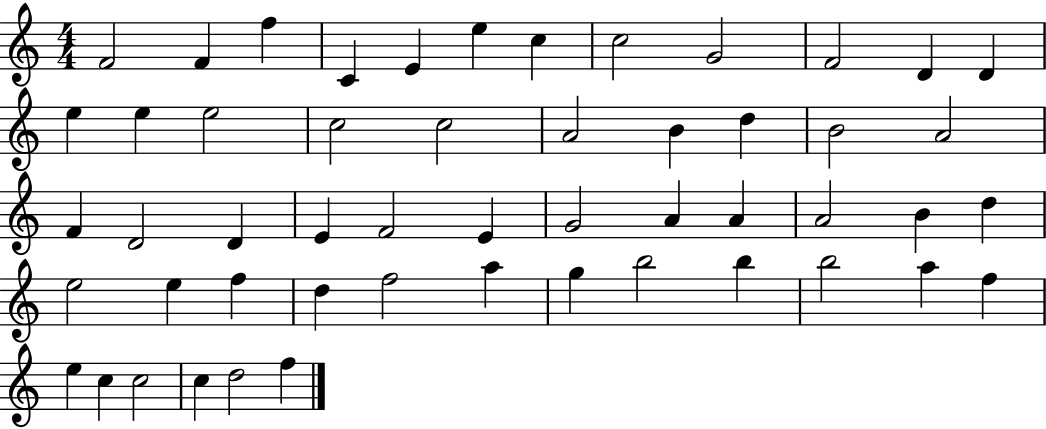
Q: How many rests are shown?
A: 0